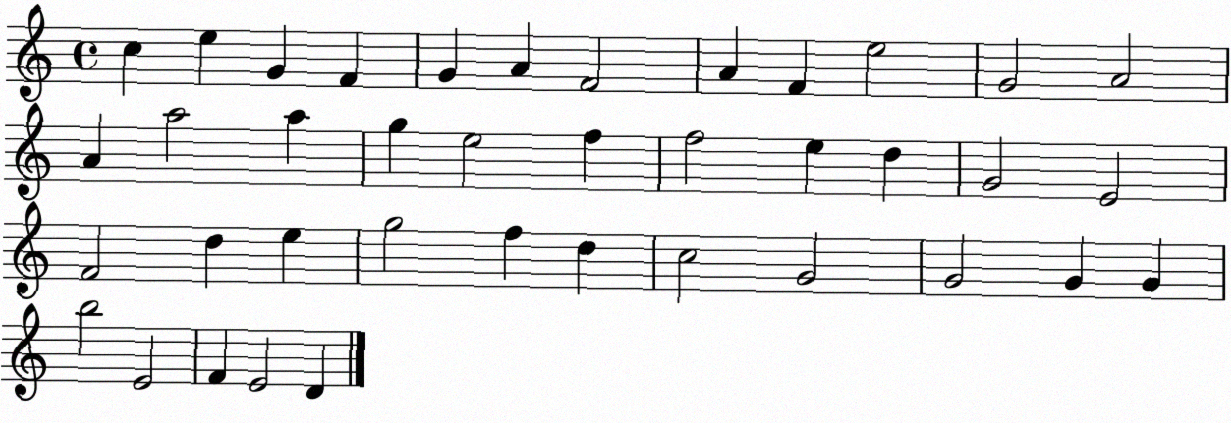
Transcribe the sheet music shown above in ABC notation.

X:1
T:
M:C
L:1/8
K:C
c2 e2 G2 F2 | G2 A2 F4 | A2 F2 e4 | G4 A4 |
A2 a4 a2 | g2 e4 f2 | f4 e2 d2 | G4 E4 |
F4 d2 e2 | g4 f2 d2 | c4 G4 | G4 G2 G2 |
b4 E4 | F2 E4 D2 |]